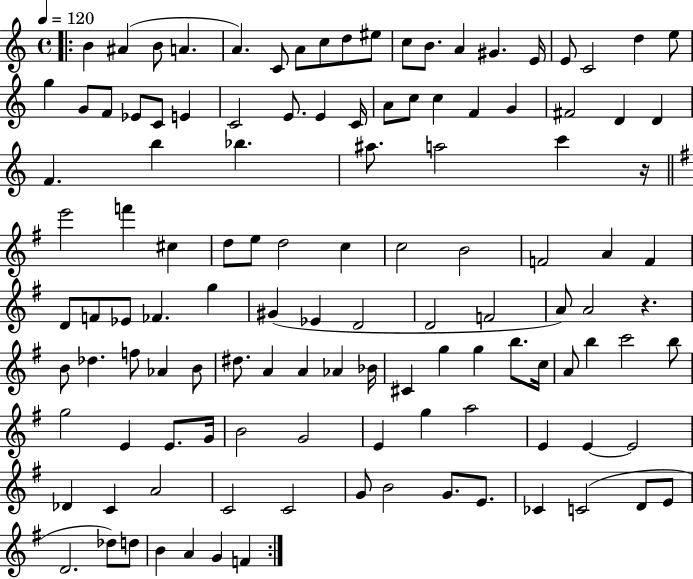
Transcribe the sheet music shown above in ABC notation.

X:1
T:
M:C
L:1/8
Q:1/4=120
K:C
|: B2 (^A2 B =A3 | A3) C A c d ^e | c B3/2 A2 ^G3 E/2 | E C4 d2 e |
g2 G F _E C =E2 | C4 E3/2 E2 C/2 | A c c2 F2 G2 | ^F4 D2 D2 |
F3 b2 _b3 | ^a3/2 =a4 c'2 z/2 ||
K:G
e'4 =f'2 ^c2 | d e d4 c2 | c4 B4 | =F4 A2 =F2 |
D =F _E _F3 g2 | (^G2 _E2 D4 | D4 =F4 | A) A4 z3 |
B _d3 =f _A2 B | ^d3/2 A2 A2 _A2 _B/2 | ^C2 g2 g2 b3/2 =c/2 | A b2 c'4 b |
g4 E2 E3/2 G/2 | B4 G4 | E2 g2 a4 | E2 E2- E4 |
_D2 C2 A4 | C4 C4 | G B4 G3/2 E3/2 | _C2 (=C4 D E |
D6 _d) =d | B2 A2 G2 =F2 :|